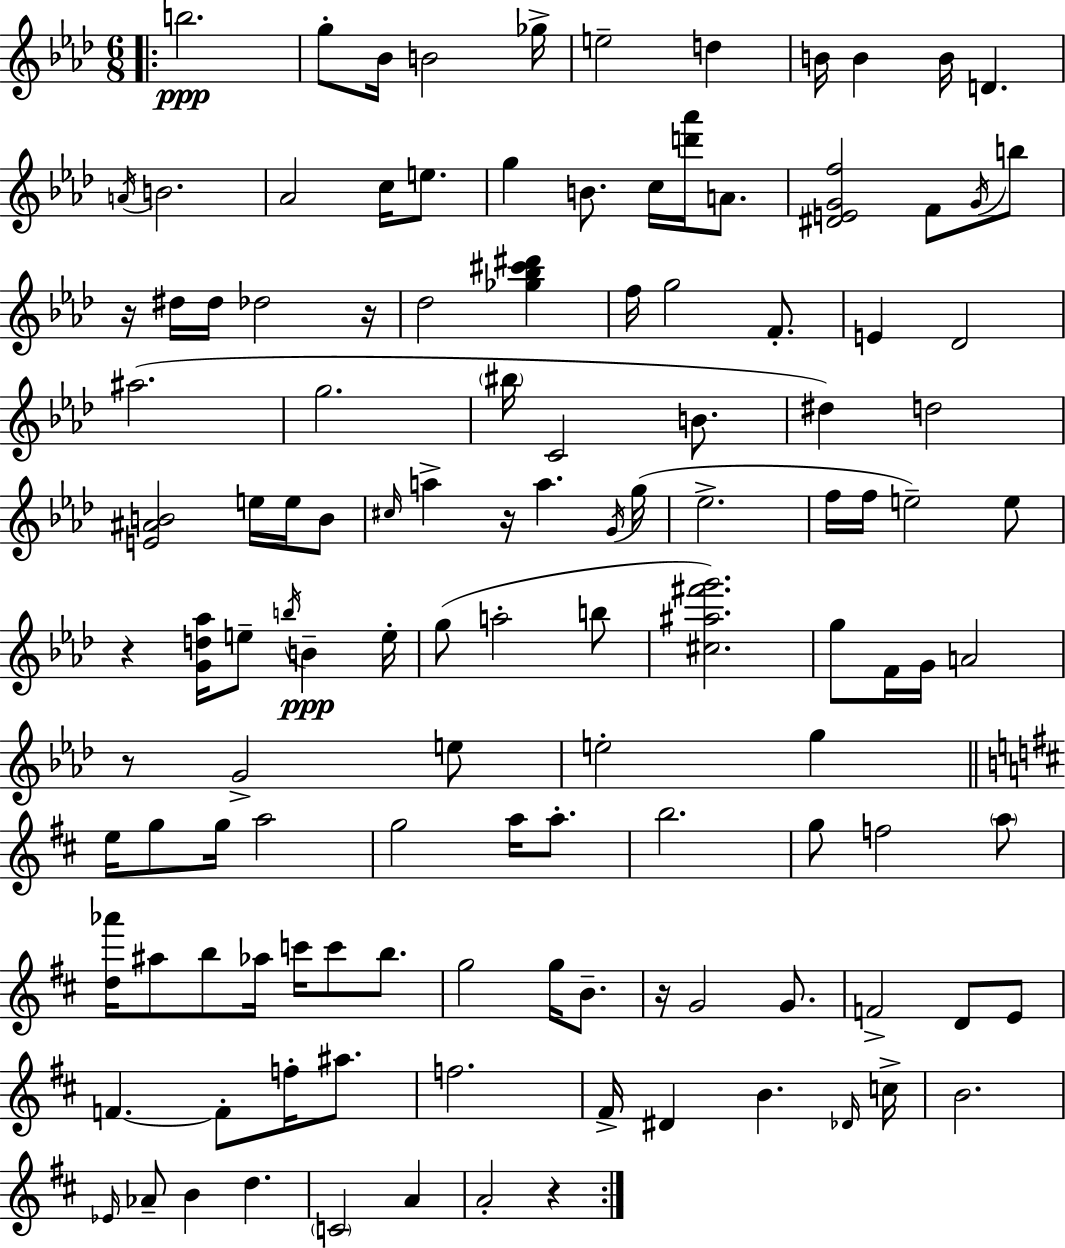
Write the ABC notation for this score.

X:1
T:
M:6/8
L:1/8
K:Fm
|: !ppp!=b6 | .g B/2 =B4 !accent!_g/2 | !tenuto!=e4 =d2 | =B/2 =B2 =B/2 =D3 |
{/=A/2} =B6 | A4 c/2 =e3/2 | g2 =B3/2 c/2 [=d'a']/2 =A3/2 | [^D=EGf]4 F {/G/2} =b |
z/2 ^d/2 ^d/2 _d4 z/2 | d4 [_gb^c'^d']2 | f/2 g4 .F3/2 | =E2 D4 |
(^a6 | g6 | ^b/2 C4 =B3/2 | ^d2) =d4 |
[=E^A=B]4 =e/2 =e/2 =B | {^c/2} !accent!=a2 z/2 =a3 {/G/2} (g/2 | !accent!e6 | f/2 f/2 !tenuto!=e4) =e |
z2 [G=da]/2 !tenuto!=e {/=b/2} !ppp!!tenuto!=B2 .=e/2 | (g .=a4 =b | [^c^a^f'g']6) | g F/2 G/2 =A4 |
z !accent!G4 =e | .=e4 g2 ||
K:D
e/2 g g/2 a4 | g4 a/2 .a3/2 | b6 | g =f4 a |
[d_a']/2 ^a b _a/2 =c'/2 =c' b3/2 | g4 g/2 !tenuto!B3/2 | z/2 G4 G3/2 | !accent!=F4 D E |
=F3- .=F .=f/2 ^a3/2 | =f6 | !accent!F/2 ^D2 B3 {_D/2} !accent!=c/2 | B6 |
{_E/2} !tenuto!_A B2 d3 | =C4 A2 | .A4 z2 :|